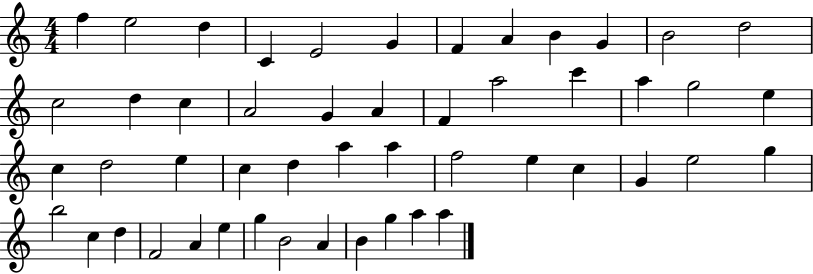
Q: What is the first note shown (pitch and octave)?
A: F5